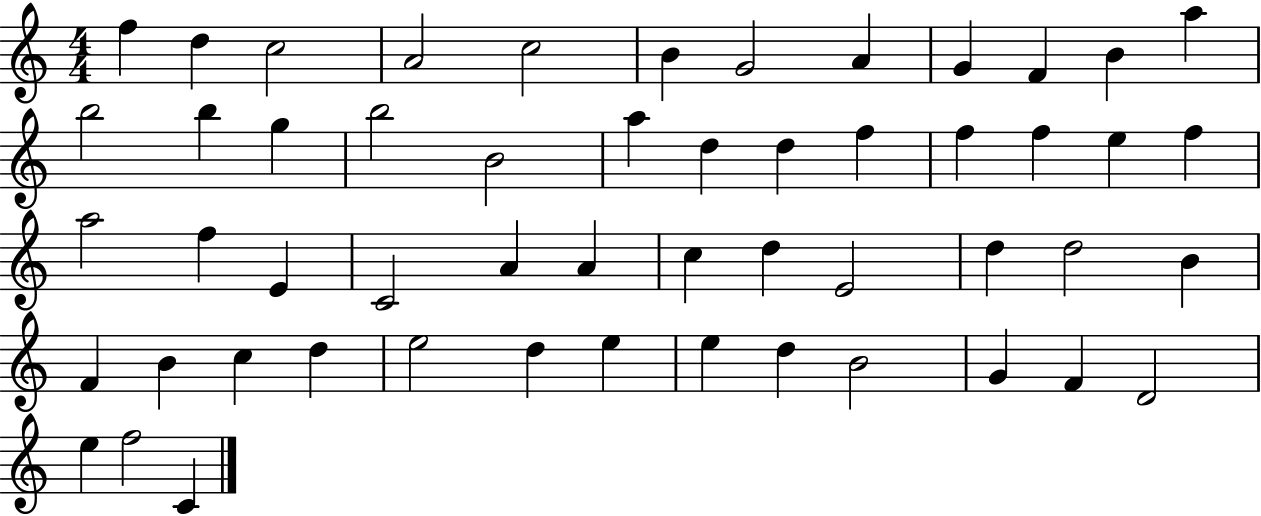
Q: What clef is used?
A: treble